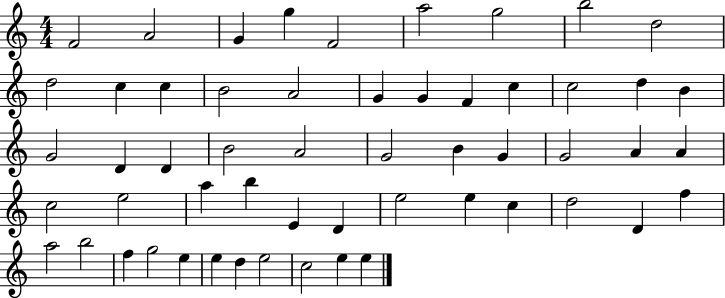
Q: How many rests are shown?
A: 0